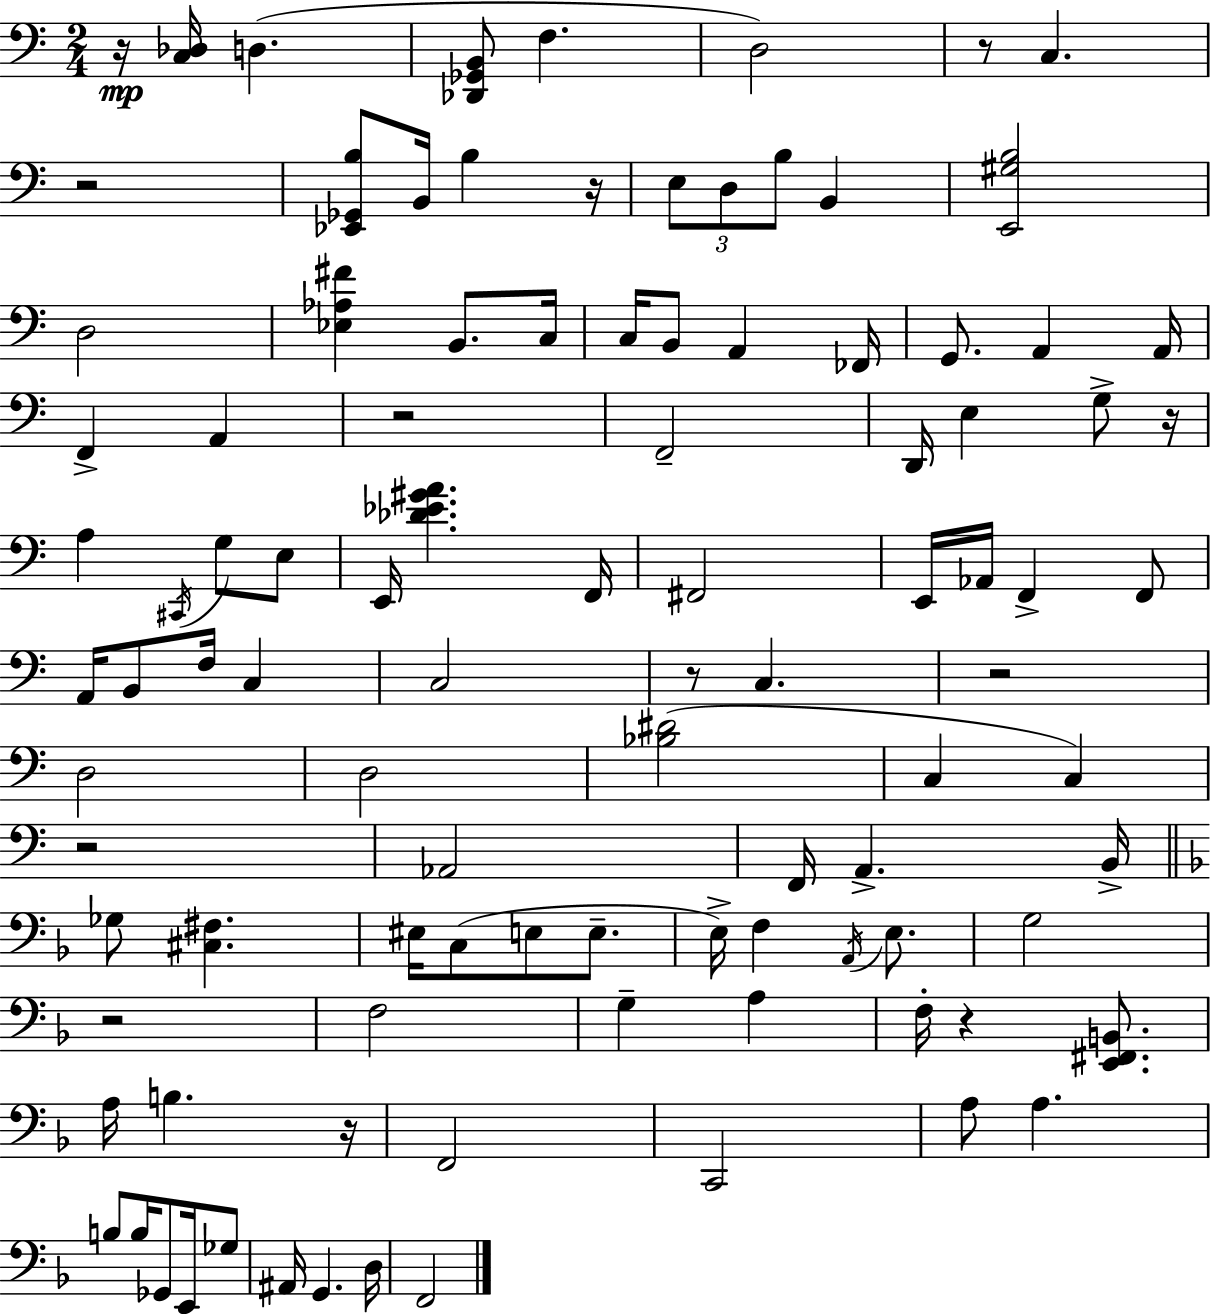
{
  \clef bass
  \numericTimeSignature
  \time 2/4
  \key c \major
  r16\mp <c des>16 d4.( | <des, ges, b,>8 f4. | d2) | r8 c4. | \break r2 | <ees, ges, b>8 b,16 b4 r16 | \tuplet 3/2 { e8 d8 b8 } b,4 | <e, gis b>2 | \break d2 | <ees aes fis'>4 b,8. c16 | c16 b,8 a,4 fes,16 | g,8. a,4 a,16 | \break f,4-> a,4 | r2 | f,2-- | d,16 e4 g8-> r16 | \break a4 \acciaccatura { cis,16 } g8 e8 | e,16 <des' ees' gis' a'>4. f,16 | fis,2 | e,16 aes,16 f,4-> f,8 | \break a,16 b,8 f16 c4 | c2 | r8 c4. | r2 | \break d2 | d2 | <bes dis'>2( | c4 c4) | \break r2 | aes,2 | f,16 a,4.-> b,16-> | \bar "||" \break \key d \minor ges8 <cis fis>4. | eis16 c8( e8 e8.-- | e16->) f4 \acciaccatura { a,16 } e8. | g2 | \break r2 | f2 | g4-- a4 | f16-. r4 <e, fis, b,>8. | \break a16 b4. r16 | f,2 | c,2 | a8 a4. | \break b8 b16 ges,8 e,16 ges8 | ais,16 g,4. d16 | f,2 | \bar "|."
}